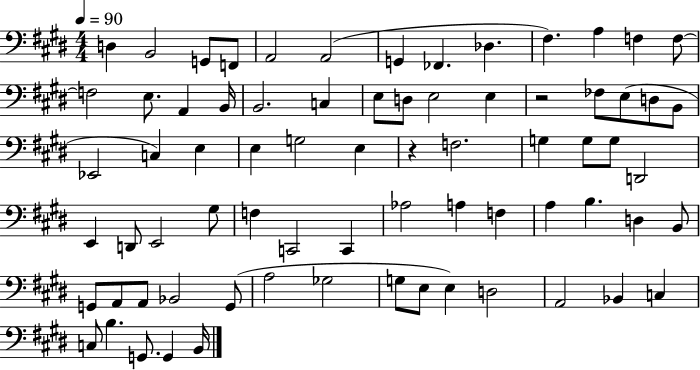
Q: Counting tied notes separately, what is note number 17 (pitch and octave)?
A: B2